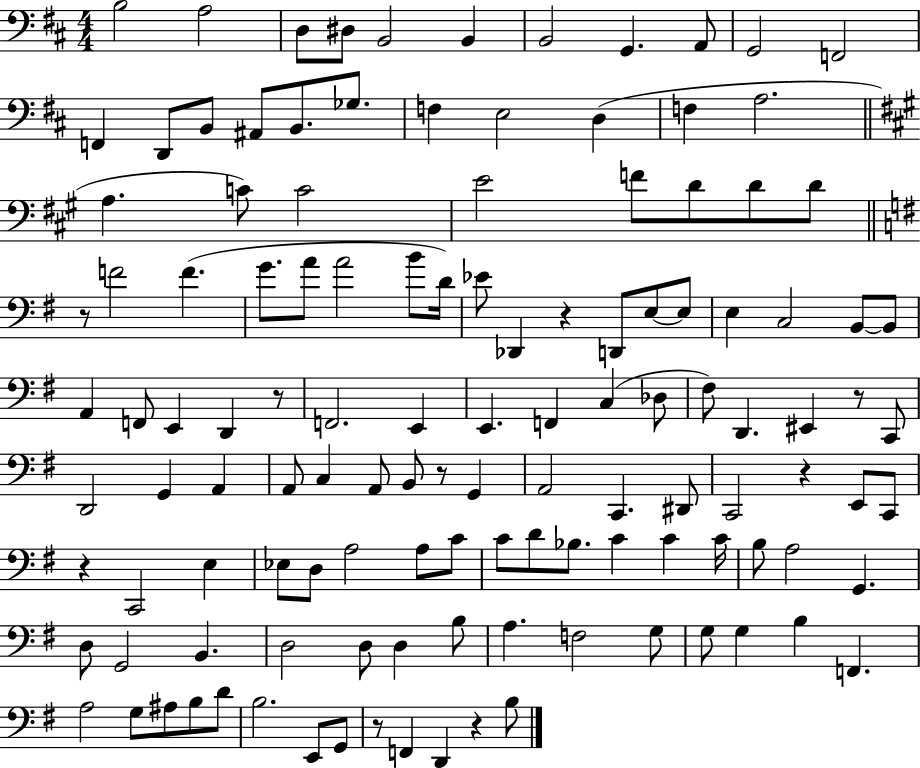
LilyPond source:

{
  \clef bass
  \numericTimeSignature
  \time 4/4
  \key d \major
  b2 a2 | d8 dis8 b,2 b,4 | b,2 g,4. a,8 | g,2 f,2 | \break f,4 d,8 b,8 ais,8 b,8. ges8. | f4 e2 d4( | f4 a2. | \bar "||" \break \key a \major a4. c'8) c'2 | e'2 f'8 d'8 d'8 d'8 | \bar "||" \break \key g \major r8 f'2 f'4.( | g'8. a'8 a'2 b'8 d'16) | ees'8 des,4 r4 d,8 e8~ e8 | e4 c2 b,8~ b,8 | \break a,4 f,8 e,4 d,4 r8 | f,2. e,4 | e,4. f,4 c4( des8 | fis8) d,4. eis,4 r8 c,8 | \break d,2 g,4 a,4 | a,8 c4 a,8 b,8 r8 g,4 | a,2 c,4. dis,8 | c,2 r4 e,8 c,8 | \break r4 c,2 e4 | ees8 d8 a2 a8 c'8 | c'8 d'8 bes8. c'4 c'4 c'16 | b8 a2 g,4. | \break d8 g,2 b,4. | d2 d8 d4 b8 | a4. f2 g8 | g8 g4 b4 f,4. | \break a2 g8 ais8 b8 d'8 | b2. e,8 g,8 | r8 f,4 d,4 r4 b8 | \bar "|."
}